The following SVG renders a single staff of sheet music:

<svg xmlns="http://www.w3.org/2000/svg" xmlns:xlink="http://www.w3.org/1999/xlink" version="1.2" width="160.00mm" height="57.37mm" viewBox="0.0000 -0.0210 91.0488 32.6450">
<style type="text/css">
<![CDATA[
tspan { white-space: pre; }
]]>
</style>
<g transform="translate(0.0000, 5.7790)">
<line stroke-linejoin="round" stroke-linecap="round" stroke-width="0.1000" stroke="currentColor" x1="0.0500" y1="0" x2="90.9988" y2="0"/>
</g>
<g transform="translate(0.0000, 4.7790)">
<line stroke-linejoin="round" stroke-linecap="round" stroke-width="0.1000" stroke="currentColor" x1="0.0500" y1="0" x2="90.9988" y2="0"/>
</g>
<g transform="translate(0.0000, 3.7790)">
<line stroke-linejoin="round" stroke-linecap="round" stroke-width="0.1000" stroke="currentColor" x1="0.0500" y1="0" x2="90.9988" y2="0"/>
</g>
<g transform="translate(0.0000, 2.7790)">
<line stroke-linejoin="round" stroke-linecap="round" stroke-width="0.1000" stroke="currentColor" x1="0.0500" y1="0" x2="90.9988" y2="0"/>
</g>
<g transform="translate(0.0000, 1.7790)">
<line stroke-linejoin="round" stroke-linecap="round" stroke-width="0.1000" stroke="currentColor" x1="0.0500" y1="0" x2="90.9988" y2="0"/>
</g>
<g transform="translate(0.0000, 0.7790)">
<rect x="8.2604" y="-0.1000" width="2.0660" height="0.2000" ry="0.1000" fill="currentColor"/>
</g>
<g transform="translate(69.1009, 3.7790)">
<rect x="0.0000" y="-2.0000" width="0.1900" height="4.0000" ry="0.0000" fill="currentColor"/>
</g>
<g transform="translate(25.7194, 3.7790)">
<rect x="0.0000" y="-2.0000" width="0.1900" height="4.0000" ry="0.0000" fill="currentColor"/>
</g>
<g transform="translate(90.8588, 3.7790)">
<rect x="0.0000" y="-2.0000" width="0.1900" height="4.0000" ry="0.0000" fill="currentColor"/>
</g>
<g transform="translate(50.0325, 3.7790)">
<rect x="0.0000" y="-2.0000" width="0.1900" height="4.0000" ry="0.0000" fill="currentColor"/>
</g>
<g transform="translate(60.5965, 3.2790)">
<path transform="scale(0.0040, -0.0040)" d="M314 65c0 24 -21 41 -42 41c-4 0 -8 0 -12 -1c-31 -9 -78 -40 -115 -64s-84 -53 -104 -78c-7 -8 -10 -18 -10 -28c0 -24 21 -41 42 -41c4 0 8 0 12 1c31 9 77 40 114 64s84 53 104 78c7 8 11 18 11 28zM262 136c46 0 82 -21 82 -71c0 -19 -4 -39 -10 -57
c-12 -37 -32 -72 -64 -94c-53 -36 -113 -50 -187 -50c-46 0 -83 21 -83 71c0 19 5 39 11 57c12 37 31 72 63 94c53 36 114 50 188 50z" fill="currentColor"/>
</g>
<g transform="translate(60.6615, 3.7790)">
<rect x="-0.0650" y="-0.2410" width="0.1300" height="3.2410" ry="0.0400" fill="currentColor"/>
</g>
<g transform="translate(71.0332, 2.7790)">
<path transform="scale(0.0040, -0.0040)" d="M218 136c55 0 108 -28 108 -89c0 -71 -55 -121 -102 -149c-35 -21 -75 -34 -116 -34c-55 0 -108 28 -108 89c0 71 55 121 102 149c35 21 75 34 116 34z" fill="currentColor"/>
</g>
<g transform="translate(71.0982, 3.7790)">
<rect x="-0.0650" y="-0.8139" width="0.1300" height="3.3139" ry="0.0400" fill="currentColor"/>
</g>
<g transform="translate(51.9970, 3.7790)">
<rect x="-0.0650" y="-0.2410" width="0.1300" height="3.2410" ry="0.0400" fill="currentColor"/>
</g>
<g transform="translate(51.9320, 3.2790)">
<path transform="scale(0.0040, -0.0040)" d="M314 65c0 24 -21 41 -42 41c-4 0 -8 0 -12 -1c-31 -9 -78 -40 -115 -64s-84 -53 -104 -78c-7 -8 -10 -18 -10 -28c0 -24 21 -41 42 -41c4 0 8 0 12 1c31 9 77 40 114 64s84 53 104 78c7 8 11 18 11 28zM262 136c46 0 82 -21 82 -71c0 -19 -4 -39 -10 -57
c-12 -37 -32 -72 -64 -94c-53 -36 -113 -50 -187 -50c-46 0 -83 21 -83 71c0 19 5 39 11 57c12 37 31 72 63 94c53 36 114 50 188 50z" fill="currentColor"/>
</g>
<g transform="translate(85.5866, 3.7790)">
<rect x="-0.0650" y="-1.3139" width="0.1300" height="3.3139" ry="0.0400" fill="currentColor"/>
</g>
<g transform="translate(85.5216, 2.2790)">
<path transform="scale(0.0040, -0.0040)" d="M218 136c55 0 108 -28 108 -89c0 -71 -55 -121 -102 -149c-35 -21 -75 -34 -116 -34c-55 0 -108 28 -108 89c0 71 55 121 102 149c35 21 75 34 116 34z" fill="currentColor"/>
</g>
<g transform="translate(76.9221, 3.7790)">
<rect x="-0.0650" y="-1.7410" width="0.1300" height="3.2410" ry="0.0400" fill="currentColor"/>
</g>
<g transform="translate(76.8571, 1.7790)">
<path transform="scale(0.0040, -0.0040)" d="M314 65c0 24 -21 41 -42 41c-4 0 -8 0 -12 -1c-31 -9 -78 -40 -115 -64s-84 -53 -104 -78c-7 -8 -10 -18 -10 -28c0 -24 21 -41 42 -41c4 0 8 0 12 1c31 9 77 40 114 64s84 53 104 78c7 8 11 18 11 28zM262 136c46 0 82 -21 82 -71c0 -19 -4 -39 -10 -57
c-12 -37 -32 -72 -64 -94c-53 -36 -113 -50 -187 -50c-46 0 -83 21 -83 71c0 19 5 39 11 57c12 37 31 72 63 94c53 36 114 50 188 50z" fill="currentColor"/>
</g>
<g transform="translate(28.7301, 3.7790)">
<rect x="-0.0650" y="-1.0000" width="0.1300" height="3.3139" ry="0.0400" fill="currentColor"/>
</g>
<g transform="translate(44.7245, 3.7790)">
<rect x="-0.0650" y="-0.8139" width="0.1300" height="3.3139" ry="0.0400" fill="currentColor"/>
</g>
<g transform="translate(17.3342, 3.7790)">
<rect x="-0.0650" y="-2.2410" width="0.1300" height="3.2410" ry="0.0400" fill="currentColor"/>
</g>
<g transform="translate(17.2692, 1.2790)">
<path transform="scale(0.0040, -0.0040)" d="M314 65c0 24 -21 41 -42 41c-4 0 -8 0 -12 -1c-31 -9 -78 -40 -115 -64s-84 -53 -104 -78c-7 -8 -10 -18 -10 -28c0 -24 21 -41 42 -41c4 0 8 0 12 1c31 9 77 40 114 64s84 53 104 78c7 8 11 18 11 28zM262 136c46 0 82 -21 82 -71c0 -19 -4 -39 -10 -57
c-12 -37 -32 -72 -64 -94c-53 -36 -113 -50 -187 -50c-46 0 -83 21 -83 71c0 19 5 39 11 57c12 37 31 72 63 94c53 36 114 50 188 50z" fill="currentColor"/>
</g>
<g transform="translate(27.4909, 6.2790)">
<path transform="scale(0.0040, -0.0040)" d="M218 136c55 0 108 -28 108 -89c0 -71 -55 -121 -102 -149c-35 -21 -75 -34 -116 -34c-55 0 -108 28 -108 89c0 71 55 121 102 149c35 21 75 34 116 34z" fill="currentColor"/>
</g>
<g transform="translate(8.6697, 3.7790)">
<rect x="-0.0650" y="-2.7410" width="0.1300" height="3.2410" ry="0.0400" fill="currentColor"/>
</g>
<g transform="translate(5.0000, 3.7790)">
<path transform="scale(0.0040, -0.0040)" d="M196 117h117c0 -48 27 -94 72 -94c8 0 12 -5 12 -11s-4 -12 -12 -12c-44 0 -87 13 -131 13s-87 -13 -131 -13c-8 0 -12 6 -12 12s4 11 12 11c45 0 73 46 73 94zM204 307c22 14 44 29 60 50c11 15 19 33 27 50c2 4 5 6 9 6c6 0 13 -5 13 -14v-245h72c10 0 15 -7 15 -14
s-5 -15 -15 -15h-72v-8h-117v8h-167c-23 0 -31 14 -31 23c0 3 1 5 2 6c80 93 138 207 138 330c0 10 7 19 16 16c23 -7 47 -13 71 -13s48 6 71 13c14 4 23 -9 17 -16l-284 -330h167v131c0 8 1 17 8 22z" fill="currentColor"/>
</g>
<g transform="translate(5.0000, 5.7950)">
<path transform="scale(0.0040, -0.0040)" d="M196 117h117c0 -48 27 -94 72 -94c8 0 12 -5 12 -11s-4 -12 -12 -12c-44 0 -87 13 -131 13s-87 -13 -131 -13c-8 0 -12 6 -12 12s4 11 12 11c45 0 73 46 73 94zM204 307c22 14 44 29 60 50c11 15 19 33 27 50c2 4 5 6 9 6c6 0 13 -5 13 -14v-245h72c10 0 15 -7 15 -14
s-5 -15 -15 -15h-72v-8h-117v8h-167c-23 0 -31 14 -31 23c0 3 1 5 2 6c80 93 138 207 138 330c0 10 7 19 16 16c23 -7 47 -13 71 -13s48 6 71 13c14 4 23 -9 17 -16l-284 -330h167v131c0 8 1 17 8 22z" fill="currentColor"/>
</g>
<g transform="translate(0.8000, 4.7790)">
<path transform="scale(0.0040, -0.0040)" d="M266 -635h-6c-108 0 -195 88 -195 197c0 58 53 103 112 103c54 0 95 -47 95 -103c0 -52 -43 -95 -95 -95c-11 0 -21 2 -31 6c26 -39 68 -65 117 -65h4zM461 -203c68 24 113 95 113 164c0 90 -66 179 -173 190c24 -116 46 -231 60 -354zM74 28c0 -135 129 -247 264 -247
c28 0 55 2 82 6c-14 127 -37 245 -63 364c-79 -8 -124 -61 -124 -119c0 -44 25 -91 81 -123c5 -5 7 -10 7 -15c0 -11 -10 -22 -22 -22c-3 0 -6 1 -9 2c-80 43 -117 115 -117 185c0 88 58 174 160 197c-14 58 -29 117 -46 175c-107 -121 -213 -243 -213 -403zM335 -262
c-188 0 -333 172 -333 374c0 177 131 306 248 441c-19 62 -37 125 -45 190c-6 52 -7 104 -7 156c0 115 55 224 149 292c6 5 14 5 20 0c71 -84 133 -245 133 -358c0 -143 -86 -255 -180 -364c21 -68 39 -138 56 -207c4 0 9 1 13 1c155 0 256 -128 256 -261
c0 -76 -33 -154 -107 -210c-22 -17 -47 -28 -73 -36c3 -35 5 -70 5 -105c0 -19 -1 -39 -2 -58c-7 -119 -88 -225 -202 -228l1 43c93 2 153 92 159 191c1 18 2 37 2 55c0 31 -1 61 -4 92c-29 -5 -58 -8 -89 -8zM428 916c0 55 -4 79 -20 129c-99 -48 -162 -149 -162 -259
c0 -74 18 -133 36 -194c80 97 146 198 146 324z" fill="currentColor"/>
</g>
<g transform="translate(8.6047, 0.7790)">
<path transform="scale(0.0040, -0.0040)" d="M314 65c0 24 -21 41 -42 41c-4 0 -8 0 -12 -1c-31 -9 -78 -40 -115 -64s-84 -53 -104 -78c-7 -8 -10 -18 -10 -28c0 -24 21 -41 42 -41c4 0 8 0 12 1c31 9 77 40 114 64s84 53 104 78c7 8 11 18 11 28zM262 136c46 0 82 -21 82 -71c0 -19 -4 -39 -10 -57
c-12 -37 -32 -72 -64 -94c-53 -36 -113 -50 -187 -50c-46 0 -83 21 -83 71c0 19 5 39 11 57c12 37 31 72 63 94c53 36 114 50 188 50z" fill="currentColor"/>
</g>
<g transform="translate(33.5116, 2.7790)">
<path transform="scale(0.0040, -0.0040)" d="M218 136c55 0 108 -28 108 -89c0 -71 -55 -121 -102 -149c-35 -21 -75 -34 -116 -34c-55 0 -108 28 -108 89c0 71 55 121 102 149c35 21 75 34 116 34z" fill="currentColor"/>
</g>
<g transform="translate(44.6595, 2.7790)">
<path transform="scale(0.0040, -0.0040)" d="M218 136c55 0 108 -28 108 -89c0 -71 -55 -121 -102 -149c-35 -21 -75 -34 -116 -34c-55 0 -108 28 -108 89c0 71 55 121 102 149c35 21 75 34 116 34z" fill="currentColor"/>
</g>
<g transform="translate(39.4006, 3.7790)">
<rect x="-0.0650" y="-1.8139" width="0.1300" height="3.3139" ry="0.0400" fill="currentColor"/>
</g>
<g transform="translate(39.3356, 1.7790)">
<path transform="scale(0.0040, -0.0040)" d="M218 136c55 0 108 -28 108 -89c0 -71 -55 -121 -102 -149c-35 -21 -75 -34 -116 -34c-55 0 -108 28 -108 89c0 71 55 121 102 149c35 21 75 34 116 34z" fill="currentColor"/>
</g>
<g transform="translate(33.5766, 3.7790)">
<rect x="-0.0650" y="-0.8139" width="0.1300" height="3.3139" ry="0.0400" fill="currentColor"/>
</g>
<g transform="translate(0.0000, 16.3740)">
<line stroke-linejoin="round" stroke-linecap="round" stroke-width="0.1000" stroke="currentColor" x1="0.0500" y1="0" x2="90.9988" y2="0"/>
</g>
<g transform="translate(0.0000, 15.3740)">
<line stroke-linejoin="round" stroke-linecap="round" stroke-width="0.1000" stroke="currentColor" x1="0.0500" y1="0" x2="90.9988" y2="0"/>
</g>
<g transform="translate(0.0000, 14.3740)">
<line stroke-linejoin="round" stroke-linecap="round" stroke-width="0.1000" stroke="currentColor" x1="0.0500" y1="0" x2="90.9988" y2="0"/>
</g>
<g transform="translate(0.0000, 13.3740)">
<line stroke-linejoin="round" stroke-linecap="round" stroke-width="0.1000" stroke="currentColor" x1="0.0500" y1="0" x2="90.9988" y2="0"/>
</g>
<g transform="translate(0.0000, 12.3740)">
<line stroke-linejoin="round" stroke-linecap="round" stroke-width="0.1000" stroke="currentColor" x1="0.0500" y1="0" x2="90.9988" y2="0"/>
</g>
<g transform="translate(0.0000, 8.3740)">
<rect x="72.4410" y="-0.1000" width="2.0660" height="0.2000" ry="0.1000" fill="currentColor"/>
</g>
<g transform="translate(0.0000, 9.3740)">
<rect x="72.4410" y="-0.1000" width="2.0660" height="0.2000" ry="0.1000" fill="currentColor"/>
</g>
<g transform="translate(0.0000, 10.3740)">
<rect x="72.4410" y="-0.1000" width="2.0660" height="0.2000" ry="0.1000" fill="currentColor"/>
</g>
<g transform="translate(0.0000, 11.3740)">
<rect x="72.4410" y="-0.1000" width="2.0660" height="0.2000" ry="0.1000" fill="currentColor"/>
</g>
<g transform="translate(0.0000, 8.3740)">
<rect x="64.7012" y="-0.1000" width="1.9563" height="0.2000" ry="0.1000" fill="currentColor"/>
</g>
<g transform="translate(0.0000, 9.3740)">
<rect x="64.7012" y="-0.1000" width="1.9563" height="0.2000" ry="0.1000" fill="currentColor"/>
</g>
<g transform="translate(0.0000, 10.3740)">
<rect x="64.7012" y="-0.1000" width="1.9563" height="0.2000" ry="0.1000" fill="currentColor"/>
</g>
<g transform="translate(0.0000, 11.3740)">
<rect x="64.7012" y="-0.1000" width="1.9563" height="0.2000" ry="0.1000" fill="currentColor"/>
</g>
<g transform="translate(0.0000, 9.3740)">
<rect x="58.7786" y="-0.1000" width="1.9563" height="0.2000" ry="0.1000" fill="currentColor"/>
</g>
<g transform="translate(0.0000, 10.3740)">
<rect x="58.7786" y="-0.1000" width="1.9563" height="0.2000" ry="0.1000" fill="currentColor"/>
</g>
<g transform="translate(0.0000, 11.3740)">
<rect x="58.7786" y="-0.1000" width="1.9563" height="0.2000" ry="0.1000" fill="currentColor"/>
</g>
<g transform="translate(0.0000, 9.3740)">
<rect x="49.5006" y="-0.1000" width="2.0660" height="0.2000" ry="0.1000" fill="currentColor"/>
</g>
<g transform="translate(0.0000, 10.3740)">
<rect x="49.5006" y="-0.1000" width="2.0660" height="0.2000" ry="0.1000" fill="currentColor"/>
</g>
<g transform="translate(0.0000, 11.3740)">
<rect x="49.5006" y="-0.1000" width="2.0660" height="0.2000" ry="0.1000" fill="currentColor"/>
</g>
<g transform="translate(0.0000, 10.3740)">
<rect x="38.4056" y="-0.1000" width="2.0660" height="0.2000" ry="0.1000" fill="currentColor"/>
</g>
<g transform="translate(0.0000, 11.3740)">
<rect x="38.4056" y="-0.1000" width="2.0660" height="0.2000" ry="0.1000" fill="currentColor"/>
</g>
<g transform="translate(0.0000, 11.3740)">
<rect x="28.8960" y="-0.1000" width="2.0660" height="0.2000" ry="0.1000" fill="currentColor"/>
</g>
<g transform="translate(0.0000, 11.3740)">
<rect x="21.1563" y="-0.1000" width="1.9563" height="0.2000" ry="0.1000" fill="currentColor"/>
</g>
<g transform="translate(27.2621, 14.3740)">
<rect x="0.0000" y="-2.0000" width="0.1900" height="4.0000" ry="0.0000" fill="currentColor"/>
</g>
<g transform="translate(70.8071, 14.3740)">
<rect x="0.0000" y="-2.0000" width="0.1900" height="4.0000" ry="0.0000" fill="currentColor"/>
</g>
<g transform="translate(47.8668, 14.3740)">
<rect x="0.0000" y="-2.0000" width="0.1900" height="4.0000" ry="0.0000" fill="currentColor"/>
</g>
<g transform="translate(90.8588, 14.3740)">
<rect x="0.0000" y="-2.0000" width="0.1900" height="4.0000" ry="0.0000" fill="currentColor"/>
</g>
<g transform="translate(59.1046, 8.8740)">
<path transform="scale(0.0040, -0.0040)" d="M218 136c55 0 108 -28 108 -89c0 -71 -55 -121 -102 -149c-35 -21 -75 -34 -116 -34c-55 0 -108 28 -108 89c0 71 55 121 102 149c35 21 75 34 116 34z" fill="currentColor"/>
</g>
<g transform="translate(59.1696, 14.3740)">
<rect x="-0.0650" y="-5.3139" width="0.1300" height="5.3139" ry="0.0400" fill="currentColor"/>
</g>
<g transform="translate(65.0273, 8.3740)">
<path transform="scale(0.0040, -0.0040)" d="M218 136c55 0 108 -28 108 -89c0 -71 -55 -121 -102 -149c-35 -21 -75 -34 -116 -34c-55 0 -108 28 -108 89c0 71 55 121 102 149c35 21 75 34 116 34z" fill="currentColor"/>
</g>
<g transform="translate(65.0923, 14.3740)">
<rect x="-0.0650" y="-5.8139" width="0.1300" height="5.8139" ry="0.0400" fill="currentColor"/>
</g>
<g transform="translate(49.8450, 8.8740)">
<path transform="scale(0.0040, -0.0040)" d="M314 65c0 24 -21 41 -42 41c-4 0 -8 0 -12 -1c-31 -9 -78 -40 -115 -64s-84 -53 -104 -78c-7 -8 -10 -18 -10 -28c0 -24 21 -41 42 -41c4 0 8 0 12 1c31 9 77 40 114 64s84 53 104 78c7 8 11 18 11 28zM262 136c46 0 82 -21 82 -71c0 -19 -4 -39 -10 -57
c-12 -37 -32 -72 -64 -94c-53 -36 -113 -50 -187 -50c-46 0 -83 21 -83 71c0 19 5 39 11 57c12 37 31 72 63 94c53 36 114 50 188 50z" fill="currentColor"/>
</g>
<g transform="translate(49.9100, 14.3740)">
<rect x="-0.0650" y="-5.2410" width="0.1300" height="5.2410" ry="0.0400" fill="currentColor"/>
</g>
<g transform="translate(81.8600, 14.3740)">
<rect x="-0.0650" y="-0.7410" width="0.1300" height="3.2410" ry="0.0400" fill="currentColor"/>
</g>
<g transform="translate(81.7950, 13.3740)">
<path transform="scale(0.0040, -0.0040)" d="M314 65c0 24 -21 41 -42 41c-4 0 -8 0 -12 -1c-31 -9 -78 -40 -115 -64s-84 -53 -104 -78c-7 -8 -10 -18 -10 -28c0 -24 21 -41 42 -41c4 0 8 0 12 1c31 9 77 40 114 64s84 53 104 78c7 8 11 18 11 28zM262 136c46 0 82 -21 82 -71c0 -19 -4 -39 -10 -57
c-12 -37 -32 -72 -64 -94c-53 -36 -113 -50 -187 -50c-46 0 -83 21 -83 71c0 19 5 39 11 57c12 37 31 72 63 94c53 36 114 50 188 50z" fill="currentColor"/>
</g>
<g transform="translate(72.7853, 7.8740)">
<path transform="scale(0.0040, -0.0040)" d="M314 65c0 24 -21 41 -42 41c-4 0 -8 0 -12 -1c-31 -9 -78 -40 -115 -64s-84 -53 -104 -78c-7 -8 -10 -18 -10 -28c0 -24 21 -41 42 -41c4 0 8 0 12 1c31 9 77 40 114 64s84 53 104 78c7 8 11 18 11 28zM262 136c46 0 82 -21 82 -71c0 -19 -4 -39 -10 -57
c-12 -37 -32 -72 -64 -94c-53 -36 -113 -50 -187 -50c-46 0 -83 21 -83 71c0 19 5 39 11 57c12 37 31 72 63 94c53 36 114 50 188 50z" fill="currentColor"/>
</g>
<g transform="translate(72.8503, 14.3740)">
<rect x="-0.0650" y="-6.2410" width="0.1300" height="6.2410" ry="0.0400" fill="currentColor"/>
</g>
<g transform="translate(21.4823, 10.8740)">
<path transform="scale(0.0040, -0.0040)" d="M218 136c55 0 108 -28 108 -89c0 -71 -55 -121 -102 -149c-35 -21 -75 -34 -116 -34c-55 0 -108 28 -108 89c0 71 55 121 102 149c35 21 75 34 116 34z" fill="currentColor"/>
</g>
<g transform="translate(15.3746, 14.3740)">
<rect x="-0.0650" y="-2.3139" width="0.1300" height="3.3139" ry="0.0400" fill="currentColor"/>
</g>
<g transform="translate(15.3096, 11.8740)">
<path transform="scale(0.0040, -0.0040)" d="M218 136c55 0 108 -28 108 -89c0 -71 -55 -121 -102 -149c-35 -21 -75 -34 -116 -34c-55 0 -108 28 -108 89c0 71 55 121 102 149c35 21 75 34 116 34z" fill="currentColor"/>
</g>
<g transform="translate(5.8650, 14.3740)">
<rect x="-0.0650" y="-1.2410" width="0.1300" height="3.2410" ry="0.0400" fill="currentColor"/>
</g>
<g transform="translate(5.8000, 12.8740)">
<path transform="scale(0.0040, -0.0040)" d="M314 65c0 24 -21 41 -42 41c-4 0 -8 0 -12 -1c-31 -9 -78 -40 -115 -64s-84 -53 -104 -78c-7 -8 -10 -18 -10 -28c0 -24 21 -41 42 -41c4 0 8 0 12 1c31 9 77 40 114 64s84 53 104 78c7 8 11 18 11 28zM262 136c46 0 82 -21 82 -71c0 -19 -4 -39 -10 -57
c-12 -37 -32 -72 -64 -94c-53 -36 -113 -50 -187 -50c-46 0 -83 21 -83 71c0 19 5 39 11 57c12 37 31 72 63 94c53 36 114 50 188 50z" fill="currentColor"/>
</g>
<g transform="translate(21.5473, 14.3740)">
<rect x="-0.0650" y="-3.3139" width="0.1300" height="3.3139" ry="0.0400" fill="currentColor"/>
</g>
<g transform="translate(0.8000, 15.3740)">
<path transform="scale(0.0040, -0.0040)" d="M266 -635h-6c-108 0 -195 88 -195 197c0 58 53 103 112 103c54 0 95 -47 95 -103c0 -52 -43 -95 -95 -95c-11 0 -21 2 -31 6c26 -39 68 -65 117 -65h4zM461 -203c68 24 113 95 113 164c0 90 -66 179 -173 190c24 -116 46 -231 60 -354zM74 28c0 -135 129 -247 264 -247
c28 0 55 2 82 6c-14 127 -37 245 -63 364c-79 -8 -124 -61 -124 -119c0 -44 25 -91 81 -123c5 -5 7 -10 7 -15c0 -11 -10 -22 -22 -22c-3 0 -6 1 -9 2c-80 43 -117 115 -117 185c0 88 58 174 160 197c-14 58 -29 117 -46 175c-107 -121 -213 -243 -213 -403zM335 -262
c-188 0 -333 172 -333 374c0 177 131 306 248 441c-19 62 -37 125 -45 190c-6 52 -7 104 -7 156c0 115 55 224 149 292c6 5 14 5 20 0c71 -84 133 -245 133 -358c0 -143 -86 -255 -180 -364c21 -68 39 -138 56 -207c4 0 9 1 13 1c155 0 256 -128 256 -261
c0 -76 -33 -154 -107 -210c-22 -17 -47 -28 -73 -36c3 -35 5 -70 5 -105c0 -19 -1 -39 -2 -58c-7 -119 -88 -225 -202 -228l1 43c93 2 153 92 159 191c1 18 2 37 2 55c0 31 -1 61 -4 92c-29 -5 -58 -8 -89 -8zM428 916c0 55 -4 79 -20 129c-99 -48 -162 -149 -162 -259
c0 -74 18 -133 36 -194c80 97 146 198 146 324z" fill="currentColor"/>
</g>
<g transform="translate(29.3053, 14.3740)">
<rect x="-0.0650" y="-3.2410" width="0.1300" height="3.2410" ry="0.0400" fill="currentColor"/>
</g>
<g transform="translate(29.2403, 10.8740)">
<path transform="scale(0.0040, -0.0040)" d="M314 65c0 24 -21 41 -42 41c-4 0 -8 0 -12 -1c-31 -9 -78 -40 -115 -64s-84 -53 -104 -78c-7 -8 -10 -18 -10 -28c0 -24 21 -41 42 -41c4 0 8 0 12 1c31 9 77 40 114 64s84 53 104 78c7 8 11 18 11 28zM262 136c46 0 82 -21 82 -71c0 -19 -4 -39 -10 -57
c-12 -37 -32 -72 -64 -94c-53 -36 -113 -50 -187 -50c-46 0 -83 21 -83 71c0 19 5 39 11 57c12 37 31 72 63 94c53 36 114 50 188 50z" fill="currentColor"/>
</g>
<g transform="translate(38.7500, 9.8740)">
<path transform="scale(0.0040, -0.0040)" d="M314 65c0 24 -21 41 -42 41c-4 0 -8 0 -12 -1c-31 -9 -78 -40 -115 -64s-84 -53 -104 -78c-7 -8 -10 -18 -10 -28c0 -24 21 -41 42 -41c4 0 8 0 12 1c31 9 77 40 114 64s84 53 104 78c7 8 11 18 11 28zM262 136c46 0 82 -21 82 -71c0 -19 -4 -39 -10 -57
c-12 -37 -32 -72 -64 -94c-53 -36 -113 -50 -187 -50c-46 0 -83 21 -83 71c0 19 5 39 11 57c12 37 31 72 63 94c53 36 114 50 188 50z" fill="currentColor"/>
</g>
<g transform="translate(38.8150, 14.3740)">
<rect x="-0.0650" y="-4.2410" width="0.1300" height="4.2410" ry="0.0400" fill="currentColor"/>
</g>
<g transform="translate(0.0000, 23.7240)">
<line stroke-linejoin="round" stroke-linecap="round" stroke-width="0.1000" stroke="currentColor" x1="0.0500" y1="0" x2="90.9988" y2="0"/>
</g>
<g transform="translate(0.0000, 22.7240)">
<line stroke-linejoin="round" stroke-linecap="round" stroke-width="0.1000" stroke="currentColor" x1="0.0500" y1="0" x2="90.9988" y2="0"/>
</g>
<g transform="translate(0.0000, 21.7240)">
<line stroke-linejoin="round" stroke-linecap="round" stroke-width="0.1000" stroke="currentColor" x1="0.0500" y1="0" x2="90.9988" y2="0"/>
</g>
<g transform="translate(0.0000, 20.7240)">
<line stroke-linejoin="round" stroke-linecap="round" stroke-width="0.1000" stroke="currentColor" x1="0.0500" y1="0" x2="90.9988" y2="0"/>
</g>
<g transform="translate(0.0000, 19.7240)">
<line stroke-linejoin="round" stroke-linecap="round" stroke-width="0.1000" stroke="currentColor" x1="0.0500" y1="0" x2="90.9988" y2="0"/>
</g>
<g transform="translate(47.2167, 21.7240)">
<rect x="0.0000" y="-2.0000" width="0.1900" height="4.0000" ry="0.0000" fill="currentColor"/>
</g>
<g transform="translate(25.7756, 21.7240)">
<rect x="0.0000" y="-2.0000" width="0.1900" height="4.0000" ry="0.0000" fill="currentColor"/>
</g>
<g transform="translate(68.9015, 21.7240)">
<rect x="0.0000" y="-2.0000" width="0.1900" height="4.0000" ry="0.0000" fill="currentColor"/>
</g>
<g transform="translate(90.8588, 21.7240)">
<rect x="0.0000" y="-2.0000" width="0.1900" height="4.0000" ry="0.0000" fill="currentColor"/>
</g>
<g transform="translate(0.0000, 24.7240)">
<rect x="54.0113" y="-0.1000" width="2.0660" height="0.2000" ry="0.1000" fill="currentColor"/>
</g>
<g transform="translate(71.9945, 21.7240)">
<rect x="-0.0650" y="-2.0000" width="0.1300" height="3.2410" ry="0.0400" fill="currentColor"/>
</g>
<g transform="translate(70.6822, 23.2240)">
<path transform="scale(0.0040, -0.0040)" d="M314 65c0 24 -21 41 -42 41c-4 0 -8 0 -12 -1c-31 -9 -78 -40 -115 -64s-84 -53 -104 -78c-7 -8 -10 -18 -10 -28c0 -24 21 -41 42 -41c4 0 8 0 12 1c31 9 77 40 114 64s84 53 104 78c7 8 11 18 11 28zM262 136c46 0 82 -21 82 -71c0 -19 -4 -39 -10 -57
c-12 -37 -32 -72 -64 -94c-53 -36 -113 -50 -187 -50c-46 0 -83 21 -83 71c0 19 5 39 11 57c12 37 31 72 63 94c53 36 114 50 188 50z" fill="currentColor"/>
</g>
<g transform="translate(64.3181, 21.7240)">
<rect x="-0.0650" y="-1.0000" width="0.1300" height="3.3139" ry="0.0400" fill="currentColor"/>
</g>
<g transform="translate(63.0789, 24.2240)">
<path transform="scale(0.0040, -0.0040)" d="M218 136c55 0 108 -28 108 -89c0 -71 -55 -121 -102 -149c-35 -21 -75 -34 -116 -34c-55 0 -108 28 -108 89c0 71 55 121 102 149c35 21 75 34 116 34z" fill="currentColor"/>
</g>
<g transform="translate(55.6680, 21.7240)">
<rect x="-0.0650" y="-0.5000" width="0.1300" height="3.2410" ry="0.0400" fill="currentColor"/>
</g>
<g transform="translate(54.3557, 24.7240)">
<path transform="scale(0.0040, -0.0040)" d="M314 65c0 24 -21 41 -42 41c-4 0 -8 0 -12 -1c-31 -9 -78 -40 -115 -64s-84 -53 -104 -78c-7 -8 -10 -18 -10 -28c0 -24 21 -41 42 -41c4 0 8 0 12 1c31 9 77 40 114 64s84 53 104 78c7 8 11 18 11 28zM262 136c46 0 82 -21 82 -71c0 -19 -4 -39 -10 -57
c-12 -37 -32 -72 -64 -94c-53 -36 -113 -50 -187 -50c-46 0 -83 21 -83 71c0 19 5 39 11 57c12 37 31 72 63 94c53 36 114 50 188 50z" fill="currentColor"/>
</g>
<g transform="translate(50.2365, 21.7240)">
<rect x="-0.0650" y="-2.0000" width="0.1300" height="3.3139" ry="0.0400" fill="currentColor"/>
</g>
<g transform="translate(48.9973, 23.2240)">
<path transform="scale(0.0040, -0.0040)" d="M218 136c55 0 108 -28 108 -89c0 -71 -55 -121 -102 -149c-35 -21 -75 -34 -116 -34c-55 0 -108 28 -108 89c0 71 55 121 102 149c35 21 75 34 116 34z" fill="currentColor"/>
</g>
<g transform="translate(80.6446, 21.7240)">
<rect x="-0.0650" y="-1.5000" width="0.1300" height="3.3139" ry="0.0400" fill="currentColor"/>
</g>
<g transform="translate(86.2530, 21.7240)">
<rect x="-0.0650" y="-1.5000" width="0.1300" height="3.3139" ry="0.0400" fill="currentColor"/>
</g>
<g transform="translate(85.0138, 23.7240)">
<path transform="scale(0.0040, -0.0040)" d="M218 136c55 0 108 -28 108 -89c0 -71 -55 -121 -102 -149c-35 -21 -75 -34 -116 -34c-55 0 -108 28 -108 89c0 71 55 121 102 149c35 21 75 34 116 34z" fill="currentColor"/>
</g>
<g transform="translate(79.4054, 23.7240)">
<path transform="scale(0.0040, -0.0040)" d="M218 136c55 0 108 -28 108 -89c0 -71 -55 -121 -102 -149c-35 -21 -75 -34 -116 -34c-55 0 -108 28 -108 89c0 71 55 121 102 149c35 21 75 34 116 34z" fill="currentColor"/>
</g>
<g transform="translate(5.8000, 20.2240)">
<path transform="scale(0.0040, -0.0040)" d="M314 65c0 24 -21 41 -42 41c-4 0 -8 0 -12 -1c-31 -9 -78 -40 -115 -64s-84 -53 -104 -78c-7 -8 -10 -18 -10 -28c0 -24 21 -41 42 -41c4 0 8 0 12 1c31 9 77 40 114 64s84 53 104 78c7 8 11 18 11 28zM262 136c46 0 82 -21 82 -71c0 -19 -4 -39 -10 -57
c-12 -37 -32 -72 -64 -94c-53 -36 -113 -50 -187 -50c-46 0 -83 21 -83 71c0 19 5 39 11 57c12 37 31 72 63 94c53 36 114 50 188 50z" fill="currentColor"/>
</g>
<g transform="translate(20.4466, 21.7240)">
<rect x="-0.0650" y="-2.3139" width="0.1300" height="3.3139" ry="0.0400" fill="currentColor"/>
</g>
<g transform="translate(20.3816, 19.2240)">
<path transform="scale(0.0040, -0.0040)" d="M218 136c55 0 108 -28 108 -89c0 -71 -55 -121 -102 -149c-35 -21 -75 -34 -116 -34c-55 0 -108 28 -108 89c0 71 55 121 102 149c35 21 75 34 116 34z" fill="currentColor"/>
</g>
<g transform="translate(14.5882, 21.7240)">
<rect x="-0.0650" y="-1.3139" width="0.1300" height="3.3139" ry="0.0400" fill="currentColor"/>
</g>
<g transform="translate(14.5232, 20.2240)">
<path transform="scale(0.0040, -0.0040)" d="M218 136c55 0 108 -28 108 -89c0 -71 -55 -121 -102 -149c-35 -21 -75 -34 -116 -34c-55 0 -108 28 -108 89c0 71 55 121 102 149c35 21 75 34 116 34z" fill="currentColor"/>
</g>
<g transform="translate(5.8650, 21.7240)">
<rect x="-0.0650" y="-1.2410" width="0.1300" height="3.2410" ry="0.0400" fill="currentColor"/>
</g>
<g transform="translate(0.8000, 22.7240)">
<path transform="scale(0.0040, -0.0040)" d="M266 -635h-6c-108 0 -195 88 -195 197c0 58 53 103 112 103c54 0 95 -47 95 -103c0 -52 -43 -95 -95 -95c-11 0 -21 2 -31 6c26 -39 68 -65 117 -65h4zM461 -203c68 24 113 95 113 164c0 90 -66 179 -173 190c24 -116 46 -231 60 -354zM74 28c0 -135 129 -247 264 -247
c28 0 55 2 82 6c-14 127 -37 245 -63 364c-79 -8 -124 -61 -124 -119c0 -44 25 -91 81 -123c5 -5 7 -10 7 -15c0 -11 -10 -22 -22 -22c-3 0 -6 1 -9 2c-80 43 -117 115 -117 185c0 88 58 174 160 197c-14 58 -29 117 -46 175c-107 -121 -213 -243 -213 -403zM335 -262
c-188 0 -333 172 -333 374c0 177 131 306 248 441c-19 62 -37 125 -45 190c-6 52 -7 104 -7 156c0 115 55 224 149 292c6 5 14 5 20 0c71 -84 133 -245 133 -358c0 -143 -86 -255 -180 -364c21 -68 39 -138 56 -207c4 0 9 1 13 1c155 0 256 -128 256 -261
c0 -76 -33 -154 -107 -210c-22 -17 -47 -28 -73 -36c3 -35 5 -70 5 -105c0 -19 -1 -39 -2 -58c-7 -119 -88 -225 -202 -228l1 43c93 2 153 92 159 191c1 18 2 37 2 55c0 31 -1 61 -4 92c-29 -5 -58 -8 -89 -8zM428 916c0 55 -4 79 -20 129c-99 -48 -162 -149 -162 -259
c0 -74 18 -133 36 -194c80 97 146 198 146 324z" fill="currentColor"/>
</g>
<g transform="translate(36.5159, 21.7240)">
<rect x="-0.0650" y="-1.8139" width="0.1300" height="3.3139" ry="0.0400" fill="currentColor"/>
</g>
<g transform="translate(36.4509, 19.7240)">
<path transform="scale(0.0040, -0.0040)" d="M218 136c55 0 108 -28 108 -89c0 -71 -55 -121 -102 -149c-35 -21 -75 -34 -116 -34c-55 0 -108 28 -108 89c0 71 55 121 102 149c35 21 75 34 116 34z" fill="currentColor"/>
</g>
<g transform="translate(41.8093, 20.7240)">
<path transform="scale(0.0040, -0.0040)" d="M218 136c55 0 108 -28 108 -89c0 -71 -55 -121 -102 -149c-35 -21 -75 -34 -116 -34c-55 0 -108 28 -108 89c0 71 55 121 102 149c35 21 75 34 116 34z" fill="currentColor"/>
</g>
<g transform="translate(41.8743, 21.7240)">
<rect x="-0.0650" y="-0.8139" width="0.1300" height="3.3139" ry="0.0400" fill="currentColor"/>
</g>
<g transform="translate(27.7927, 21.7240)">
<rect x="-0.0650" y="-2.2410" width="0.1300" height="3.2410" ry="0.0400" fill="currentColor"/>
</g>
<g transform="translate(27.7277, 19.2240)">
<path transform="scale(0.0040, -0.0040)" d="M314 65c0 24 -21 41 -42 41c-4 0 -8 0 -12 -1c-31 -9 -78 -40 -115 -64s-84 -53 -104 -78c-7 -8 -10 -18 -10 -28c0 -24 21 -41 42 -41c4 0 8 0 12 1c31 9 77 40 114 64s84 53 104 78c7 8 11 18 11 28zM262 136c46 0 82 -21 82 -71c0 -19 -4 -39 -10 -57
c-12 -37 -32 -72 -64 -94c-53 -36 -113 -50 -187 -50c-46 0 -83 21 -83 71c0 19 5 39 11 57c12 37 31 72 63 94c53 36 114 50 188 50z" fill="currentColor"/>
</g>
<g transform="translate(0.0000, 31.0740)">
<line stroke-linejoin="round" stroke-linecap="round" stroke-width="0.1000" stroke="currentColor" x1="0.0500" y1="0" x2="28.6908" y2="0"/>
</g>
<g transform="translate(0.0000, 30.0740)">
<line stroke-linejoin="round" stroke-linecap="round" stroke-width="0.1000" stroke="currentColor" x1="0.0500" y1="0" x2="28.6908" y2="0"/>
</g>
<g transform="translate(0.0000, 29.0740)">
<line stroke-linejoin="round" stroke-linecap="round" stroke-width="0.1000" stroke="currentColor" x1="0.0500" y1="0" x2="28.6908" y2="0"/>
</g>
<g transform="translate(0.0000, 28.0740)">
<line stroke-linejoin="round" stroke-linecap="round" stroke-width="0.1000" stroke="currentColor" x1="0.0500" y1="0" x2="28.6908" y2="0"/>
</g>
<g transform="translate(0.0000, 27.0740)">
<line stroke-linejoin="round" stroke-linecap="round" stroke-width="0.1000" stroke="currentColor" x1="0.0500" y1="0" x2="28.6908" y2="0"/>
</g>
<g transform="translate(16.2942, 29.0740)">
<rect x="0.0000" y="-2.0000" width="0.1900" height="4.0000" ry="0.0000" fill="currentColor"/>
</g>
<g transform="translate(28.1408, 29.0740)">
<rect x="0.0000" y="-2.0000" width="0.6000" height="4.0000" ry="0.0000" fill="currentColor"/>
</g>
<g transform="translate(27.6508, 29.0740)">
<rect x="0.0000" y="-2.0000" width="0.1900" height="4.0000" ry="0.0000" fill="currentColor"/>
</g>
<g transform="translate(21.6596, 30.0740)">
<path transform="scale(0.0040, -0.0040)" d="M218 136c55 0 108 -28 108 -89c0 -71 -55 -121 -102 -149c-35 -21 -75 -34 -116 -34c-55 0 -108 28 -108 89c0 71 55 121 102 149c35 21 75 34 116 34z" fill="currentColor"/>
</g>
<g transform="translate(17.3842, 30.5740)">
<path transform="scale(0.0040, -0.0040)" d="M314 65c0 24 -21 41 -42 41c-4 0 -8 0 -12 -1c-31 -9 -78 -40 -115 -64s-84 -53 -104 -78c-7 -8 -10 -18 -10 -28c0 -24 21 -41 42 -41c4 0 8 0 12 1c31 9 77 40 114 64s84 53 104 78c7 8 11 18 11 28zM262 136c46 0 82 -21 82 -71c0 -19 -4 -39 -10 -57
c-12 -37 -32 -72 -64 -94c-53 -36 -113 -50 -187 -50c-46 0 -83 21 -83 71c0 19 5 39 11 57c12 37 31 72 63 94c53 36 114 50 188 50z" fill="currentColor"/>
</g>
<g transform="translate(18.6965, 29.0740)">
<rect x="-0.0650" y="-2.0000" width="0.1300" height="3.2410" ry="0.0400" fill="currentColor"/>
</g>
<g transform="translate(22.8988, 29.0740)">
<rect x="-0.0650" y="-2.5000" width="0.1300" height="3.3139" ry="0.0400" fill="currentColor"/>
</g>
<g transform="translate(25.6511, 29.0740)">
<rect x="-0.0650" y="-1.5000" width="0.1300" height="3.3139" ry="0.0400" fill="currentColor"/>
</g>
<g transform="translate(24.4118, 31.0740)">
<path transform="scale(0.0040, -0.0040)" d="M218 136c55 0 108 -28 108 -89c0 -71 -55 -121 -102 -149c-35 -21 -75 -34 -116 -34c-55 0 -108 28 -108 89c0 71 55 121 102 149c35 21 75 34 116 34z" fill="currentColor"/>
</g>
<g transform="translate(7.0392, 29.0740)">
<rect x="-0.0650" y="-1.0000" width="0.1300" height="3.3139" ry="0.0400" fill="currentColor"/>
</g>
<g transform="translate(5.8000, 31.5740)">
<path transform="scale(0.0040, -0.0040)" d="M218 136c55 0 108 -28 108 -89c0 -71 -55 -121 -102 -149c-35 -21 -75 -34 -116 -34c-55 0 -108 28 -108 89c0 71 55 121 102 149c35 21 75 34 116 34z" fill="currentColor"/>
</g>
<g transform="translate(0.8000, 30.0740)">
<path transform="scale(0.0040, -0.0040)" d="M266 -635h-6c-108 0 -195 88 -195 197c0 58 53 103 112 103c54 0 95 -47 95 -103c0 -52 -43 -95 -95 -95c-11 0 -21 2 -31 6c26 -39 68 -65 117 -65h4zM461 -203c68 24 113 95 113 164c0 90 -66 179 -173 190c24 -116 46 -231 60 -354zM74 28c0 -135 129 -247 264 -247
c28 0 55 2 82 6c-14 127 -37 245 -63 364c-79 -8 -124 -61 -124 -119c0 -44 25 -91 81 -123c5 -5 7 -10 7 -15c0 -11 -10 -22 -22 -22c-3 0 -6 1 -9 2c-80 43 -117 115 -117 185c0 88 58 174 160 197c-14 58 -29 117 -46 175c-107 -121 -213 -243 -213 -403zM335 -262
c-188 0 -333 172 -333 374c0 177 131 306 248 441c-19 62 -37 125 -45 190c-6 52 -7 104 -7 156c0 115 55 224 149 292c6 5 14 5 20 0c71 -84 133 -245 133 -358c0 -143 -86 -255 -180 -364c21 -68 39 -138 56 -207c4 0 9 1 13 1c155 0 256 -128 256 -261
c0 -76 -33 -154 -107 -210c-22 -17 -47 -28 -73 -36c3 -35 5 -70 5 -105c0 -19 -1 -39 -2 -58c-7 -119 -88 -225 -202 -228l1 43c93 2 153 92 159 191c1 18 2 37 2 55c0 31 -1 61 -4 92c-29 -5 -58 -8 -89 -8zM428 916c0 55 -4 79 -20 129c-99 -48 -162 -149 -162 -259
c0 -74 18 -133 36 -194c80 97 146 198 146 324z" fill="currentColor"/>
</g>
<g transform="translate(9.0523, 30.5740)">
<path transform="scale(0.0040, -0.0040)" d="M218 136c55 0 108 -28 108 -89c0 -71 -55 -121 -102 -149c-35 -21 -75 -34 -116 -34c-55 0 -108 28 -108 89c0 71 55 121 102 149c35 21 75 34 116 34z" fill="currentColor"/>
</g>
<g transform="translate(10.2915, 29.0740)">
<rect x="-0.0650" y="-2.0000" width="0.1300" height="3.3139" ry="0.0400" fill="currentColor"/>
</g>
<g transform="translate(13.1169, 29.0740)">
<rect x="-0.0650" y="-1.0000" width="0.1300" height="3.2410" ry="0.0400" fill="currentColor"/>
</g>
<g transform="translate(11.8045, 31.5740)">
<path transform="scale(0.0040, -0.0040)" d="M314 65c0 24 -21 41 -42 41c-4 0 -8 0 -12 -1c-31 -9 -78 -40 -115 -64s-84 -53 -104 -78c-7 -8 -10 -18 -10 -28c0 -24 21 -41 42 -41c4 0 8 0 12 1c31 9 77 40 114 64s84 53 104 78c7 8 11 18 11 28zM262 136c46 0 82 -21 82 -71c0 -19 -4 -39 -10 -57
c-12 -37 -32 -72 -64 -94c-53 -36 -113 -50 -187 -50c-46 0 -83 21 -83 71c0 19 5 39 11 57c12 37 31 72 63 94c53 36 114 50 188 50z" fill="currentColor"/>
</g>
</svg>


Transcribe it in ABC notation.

X:1
T:
M:4/4
L:1/8
K:C
a4 g4 | D2 d2 f2 d2 | c4 c4 | d2 f4 e2 |
e4 g2 b2 | b4 d'4 | f'4 f'2 g'2 | a'4 d4 |
e4 e2 g2 | g4 f2 d2 | F2 C4 D2 | F4 E2 E2 |
D2 F2 D4 | F4 G2 E2 |]